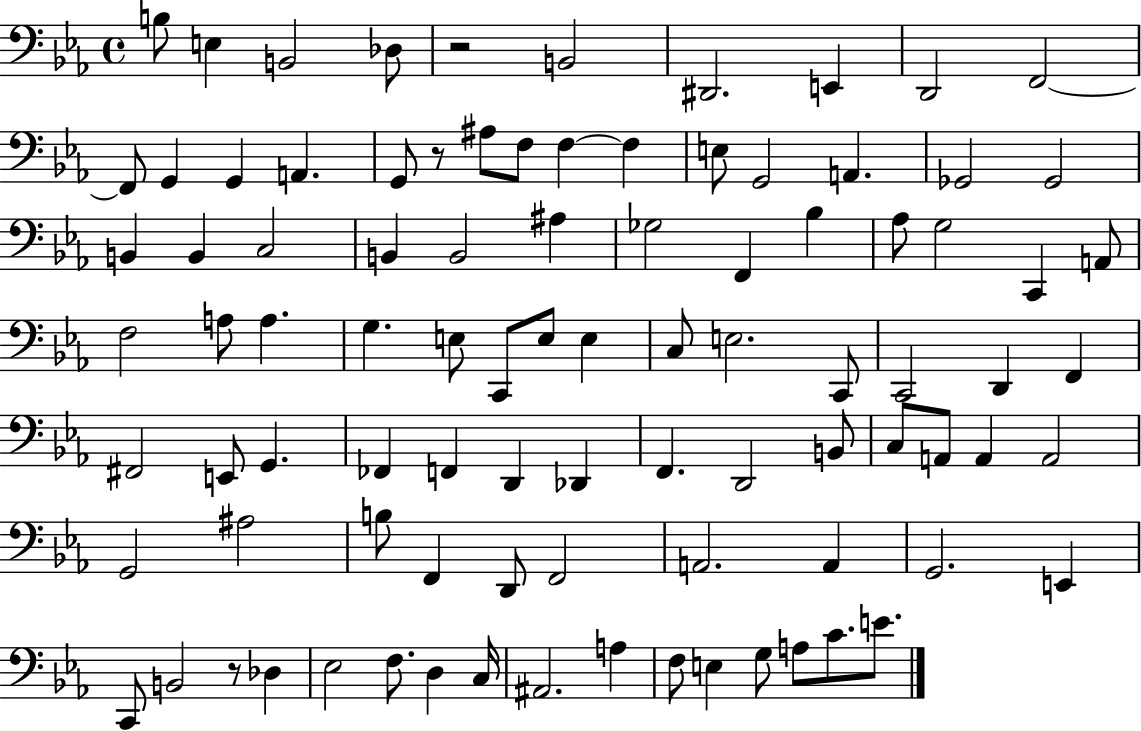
X:1
T:
M:C
L:1/8
K:Eb clef=bass
=B, =E,2 =B,,4 _D, | z4 =B,,4 | ^D,,6 =E,,2 | D,,4 F,,4- |
F,, G,,2 G,,2 =A,,3 | G,, z ^A, F, F,2- F,2 | =E, G,,4 =A,,3 | _G,,4 _G,,4 |
=B,,2 =B,,2 C,4 | =B,,2 =B,,4 ^A,2 | _G,4 F,,2 B,2 | A, G,4 C,,2 =A,, |
F,4 =A, =A,3 | G,3 =E, C,, =E, =E,2 | C, =E,6 C,, | C,,4 D,,2 F,,2 |
^F,,4 =E,, G,,3 | _F,,2 =F,,2 D,,2 _D,,2 | F,,3 D,,4 =B,, | C, =A,, =A,,2 =A,,4 |
G,,4 ^A,4 | =B, F,,2 D,, F,,4 | =A,,6 =A,,2 | G,,6 =E,,2 |
C,, =B,,4 z _D,2 | E,4 F,3/2 D,2 C,/2 | ^A,,6 =A,2 | F, =E,2 G, =A, C3/2 =E3/2 |]